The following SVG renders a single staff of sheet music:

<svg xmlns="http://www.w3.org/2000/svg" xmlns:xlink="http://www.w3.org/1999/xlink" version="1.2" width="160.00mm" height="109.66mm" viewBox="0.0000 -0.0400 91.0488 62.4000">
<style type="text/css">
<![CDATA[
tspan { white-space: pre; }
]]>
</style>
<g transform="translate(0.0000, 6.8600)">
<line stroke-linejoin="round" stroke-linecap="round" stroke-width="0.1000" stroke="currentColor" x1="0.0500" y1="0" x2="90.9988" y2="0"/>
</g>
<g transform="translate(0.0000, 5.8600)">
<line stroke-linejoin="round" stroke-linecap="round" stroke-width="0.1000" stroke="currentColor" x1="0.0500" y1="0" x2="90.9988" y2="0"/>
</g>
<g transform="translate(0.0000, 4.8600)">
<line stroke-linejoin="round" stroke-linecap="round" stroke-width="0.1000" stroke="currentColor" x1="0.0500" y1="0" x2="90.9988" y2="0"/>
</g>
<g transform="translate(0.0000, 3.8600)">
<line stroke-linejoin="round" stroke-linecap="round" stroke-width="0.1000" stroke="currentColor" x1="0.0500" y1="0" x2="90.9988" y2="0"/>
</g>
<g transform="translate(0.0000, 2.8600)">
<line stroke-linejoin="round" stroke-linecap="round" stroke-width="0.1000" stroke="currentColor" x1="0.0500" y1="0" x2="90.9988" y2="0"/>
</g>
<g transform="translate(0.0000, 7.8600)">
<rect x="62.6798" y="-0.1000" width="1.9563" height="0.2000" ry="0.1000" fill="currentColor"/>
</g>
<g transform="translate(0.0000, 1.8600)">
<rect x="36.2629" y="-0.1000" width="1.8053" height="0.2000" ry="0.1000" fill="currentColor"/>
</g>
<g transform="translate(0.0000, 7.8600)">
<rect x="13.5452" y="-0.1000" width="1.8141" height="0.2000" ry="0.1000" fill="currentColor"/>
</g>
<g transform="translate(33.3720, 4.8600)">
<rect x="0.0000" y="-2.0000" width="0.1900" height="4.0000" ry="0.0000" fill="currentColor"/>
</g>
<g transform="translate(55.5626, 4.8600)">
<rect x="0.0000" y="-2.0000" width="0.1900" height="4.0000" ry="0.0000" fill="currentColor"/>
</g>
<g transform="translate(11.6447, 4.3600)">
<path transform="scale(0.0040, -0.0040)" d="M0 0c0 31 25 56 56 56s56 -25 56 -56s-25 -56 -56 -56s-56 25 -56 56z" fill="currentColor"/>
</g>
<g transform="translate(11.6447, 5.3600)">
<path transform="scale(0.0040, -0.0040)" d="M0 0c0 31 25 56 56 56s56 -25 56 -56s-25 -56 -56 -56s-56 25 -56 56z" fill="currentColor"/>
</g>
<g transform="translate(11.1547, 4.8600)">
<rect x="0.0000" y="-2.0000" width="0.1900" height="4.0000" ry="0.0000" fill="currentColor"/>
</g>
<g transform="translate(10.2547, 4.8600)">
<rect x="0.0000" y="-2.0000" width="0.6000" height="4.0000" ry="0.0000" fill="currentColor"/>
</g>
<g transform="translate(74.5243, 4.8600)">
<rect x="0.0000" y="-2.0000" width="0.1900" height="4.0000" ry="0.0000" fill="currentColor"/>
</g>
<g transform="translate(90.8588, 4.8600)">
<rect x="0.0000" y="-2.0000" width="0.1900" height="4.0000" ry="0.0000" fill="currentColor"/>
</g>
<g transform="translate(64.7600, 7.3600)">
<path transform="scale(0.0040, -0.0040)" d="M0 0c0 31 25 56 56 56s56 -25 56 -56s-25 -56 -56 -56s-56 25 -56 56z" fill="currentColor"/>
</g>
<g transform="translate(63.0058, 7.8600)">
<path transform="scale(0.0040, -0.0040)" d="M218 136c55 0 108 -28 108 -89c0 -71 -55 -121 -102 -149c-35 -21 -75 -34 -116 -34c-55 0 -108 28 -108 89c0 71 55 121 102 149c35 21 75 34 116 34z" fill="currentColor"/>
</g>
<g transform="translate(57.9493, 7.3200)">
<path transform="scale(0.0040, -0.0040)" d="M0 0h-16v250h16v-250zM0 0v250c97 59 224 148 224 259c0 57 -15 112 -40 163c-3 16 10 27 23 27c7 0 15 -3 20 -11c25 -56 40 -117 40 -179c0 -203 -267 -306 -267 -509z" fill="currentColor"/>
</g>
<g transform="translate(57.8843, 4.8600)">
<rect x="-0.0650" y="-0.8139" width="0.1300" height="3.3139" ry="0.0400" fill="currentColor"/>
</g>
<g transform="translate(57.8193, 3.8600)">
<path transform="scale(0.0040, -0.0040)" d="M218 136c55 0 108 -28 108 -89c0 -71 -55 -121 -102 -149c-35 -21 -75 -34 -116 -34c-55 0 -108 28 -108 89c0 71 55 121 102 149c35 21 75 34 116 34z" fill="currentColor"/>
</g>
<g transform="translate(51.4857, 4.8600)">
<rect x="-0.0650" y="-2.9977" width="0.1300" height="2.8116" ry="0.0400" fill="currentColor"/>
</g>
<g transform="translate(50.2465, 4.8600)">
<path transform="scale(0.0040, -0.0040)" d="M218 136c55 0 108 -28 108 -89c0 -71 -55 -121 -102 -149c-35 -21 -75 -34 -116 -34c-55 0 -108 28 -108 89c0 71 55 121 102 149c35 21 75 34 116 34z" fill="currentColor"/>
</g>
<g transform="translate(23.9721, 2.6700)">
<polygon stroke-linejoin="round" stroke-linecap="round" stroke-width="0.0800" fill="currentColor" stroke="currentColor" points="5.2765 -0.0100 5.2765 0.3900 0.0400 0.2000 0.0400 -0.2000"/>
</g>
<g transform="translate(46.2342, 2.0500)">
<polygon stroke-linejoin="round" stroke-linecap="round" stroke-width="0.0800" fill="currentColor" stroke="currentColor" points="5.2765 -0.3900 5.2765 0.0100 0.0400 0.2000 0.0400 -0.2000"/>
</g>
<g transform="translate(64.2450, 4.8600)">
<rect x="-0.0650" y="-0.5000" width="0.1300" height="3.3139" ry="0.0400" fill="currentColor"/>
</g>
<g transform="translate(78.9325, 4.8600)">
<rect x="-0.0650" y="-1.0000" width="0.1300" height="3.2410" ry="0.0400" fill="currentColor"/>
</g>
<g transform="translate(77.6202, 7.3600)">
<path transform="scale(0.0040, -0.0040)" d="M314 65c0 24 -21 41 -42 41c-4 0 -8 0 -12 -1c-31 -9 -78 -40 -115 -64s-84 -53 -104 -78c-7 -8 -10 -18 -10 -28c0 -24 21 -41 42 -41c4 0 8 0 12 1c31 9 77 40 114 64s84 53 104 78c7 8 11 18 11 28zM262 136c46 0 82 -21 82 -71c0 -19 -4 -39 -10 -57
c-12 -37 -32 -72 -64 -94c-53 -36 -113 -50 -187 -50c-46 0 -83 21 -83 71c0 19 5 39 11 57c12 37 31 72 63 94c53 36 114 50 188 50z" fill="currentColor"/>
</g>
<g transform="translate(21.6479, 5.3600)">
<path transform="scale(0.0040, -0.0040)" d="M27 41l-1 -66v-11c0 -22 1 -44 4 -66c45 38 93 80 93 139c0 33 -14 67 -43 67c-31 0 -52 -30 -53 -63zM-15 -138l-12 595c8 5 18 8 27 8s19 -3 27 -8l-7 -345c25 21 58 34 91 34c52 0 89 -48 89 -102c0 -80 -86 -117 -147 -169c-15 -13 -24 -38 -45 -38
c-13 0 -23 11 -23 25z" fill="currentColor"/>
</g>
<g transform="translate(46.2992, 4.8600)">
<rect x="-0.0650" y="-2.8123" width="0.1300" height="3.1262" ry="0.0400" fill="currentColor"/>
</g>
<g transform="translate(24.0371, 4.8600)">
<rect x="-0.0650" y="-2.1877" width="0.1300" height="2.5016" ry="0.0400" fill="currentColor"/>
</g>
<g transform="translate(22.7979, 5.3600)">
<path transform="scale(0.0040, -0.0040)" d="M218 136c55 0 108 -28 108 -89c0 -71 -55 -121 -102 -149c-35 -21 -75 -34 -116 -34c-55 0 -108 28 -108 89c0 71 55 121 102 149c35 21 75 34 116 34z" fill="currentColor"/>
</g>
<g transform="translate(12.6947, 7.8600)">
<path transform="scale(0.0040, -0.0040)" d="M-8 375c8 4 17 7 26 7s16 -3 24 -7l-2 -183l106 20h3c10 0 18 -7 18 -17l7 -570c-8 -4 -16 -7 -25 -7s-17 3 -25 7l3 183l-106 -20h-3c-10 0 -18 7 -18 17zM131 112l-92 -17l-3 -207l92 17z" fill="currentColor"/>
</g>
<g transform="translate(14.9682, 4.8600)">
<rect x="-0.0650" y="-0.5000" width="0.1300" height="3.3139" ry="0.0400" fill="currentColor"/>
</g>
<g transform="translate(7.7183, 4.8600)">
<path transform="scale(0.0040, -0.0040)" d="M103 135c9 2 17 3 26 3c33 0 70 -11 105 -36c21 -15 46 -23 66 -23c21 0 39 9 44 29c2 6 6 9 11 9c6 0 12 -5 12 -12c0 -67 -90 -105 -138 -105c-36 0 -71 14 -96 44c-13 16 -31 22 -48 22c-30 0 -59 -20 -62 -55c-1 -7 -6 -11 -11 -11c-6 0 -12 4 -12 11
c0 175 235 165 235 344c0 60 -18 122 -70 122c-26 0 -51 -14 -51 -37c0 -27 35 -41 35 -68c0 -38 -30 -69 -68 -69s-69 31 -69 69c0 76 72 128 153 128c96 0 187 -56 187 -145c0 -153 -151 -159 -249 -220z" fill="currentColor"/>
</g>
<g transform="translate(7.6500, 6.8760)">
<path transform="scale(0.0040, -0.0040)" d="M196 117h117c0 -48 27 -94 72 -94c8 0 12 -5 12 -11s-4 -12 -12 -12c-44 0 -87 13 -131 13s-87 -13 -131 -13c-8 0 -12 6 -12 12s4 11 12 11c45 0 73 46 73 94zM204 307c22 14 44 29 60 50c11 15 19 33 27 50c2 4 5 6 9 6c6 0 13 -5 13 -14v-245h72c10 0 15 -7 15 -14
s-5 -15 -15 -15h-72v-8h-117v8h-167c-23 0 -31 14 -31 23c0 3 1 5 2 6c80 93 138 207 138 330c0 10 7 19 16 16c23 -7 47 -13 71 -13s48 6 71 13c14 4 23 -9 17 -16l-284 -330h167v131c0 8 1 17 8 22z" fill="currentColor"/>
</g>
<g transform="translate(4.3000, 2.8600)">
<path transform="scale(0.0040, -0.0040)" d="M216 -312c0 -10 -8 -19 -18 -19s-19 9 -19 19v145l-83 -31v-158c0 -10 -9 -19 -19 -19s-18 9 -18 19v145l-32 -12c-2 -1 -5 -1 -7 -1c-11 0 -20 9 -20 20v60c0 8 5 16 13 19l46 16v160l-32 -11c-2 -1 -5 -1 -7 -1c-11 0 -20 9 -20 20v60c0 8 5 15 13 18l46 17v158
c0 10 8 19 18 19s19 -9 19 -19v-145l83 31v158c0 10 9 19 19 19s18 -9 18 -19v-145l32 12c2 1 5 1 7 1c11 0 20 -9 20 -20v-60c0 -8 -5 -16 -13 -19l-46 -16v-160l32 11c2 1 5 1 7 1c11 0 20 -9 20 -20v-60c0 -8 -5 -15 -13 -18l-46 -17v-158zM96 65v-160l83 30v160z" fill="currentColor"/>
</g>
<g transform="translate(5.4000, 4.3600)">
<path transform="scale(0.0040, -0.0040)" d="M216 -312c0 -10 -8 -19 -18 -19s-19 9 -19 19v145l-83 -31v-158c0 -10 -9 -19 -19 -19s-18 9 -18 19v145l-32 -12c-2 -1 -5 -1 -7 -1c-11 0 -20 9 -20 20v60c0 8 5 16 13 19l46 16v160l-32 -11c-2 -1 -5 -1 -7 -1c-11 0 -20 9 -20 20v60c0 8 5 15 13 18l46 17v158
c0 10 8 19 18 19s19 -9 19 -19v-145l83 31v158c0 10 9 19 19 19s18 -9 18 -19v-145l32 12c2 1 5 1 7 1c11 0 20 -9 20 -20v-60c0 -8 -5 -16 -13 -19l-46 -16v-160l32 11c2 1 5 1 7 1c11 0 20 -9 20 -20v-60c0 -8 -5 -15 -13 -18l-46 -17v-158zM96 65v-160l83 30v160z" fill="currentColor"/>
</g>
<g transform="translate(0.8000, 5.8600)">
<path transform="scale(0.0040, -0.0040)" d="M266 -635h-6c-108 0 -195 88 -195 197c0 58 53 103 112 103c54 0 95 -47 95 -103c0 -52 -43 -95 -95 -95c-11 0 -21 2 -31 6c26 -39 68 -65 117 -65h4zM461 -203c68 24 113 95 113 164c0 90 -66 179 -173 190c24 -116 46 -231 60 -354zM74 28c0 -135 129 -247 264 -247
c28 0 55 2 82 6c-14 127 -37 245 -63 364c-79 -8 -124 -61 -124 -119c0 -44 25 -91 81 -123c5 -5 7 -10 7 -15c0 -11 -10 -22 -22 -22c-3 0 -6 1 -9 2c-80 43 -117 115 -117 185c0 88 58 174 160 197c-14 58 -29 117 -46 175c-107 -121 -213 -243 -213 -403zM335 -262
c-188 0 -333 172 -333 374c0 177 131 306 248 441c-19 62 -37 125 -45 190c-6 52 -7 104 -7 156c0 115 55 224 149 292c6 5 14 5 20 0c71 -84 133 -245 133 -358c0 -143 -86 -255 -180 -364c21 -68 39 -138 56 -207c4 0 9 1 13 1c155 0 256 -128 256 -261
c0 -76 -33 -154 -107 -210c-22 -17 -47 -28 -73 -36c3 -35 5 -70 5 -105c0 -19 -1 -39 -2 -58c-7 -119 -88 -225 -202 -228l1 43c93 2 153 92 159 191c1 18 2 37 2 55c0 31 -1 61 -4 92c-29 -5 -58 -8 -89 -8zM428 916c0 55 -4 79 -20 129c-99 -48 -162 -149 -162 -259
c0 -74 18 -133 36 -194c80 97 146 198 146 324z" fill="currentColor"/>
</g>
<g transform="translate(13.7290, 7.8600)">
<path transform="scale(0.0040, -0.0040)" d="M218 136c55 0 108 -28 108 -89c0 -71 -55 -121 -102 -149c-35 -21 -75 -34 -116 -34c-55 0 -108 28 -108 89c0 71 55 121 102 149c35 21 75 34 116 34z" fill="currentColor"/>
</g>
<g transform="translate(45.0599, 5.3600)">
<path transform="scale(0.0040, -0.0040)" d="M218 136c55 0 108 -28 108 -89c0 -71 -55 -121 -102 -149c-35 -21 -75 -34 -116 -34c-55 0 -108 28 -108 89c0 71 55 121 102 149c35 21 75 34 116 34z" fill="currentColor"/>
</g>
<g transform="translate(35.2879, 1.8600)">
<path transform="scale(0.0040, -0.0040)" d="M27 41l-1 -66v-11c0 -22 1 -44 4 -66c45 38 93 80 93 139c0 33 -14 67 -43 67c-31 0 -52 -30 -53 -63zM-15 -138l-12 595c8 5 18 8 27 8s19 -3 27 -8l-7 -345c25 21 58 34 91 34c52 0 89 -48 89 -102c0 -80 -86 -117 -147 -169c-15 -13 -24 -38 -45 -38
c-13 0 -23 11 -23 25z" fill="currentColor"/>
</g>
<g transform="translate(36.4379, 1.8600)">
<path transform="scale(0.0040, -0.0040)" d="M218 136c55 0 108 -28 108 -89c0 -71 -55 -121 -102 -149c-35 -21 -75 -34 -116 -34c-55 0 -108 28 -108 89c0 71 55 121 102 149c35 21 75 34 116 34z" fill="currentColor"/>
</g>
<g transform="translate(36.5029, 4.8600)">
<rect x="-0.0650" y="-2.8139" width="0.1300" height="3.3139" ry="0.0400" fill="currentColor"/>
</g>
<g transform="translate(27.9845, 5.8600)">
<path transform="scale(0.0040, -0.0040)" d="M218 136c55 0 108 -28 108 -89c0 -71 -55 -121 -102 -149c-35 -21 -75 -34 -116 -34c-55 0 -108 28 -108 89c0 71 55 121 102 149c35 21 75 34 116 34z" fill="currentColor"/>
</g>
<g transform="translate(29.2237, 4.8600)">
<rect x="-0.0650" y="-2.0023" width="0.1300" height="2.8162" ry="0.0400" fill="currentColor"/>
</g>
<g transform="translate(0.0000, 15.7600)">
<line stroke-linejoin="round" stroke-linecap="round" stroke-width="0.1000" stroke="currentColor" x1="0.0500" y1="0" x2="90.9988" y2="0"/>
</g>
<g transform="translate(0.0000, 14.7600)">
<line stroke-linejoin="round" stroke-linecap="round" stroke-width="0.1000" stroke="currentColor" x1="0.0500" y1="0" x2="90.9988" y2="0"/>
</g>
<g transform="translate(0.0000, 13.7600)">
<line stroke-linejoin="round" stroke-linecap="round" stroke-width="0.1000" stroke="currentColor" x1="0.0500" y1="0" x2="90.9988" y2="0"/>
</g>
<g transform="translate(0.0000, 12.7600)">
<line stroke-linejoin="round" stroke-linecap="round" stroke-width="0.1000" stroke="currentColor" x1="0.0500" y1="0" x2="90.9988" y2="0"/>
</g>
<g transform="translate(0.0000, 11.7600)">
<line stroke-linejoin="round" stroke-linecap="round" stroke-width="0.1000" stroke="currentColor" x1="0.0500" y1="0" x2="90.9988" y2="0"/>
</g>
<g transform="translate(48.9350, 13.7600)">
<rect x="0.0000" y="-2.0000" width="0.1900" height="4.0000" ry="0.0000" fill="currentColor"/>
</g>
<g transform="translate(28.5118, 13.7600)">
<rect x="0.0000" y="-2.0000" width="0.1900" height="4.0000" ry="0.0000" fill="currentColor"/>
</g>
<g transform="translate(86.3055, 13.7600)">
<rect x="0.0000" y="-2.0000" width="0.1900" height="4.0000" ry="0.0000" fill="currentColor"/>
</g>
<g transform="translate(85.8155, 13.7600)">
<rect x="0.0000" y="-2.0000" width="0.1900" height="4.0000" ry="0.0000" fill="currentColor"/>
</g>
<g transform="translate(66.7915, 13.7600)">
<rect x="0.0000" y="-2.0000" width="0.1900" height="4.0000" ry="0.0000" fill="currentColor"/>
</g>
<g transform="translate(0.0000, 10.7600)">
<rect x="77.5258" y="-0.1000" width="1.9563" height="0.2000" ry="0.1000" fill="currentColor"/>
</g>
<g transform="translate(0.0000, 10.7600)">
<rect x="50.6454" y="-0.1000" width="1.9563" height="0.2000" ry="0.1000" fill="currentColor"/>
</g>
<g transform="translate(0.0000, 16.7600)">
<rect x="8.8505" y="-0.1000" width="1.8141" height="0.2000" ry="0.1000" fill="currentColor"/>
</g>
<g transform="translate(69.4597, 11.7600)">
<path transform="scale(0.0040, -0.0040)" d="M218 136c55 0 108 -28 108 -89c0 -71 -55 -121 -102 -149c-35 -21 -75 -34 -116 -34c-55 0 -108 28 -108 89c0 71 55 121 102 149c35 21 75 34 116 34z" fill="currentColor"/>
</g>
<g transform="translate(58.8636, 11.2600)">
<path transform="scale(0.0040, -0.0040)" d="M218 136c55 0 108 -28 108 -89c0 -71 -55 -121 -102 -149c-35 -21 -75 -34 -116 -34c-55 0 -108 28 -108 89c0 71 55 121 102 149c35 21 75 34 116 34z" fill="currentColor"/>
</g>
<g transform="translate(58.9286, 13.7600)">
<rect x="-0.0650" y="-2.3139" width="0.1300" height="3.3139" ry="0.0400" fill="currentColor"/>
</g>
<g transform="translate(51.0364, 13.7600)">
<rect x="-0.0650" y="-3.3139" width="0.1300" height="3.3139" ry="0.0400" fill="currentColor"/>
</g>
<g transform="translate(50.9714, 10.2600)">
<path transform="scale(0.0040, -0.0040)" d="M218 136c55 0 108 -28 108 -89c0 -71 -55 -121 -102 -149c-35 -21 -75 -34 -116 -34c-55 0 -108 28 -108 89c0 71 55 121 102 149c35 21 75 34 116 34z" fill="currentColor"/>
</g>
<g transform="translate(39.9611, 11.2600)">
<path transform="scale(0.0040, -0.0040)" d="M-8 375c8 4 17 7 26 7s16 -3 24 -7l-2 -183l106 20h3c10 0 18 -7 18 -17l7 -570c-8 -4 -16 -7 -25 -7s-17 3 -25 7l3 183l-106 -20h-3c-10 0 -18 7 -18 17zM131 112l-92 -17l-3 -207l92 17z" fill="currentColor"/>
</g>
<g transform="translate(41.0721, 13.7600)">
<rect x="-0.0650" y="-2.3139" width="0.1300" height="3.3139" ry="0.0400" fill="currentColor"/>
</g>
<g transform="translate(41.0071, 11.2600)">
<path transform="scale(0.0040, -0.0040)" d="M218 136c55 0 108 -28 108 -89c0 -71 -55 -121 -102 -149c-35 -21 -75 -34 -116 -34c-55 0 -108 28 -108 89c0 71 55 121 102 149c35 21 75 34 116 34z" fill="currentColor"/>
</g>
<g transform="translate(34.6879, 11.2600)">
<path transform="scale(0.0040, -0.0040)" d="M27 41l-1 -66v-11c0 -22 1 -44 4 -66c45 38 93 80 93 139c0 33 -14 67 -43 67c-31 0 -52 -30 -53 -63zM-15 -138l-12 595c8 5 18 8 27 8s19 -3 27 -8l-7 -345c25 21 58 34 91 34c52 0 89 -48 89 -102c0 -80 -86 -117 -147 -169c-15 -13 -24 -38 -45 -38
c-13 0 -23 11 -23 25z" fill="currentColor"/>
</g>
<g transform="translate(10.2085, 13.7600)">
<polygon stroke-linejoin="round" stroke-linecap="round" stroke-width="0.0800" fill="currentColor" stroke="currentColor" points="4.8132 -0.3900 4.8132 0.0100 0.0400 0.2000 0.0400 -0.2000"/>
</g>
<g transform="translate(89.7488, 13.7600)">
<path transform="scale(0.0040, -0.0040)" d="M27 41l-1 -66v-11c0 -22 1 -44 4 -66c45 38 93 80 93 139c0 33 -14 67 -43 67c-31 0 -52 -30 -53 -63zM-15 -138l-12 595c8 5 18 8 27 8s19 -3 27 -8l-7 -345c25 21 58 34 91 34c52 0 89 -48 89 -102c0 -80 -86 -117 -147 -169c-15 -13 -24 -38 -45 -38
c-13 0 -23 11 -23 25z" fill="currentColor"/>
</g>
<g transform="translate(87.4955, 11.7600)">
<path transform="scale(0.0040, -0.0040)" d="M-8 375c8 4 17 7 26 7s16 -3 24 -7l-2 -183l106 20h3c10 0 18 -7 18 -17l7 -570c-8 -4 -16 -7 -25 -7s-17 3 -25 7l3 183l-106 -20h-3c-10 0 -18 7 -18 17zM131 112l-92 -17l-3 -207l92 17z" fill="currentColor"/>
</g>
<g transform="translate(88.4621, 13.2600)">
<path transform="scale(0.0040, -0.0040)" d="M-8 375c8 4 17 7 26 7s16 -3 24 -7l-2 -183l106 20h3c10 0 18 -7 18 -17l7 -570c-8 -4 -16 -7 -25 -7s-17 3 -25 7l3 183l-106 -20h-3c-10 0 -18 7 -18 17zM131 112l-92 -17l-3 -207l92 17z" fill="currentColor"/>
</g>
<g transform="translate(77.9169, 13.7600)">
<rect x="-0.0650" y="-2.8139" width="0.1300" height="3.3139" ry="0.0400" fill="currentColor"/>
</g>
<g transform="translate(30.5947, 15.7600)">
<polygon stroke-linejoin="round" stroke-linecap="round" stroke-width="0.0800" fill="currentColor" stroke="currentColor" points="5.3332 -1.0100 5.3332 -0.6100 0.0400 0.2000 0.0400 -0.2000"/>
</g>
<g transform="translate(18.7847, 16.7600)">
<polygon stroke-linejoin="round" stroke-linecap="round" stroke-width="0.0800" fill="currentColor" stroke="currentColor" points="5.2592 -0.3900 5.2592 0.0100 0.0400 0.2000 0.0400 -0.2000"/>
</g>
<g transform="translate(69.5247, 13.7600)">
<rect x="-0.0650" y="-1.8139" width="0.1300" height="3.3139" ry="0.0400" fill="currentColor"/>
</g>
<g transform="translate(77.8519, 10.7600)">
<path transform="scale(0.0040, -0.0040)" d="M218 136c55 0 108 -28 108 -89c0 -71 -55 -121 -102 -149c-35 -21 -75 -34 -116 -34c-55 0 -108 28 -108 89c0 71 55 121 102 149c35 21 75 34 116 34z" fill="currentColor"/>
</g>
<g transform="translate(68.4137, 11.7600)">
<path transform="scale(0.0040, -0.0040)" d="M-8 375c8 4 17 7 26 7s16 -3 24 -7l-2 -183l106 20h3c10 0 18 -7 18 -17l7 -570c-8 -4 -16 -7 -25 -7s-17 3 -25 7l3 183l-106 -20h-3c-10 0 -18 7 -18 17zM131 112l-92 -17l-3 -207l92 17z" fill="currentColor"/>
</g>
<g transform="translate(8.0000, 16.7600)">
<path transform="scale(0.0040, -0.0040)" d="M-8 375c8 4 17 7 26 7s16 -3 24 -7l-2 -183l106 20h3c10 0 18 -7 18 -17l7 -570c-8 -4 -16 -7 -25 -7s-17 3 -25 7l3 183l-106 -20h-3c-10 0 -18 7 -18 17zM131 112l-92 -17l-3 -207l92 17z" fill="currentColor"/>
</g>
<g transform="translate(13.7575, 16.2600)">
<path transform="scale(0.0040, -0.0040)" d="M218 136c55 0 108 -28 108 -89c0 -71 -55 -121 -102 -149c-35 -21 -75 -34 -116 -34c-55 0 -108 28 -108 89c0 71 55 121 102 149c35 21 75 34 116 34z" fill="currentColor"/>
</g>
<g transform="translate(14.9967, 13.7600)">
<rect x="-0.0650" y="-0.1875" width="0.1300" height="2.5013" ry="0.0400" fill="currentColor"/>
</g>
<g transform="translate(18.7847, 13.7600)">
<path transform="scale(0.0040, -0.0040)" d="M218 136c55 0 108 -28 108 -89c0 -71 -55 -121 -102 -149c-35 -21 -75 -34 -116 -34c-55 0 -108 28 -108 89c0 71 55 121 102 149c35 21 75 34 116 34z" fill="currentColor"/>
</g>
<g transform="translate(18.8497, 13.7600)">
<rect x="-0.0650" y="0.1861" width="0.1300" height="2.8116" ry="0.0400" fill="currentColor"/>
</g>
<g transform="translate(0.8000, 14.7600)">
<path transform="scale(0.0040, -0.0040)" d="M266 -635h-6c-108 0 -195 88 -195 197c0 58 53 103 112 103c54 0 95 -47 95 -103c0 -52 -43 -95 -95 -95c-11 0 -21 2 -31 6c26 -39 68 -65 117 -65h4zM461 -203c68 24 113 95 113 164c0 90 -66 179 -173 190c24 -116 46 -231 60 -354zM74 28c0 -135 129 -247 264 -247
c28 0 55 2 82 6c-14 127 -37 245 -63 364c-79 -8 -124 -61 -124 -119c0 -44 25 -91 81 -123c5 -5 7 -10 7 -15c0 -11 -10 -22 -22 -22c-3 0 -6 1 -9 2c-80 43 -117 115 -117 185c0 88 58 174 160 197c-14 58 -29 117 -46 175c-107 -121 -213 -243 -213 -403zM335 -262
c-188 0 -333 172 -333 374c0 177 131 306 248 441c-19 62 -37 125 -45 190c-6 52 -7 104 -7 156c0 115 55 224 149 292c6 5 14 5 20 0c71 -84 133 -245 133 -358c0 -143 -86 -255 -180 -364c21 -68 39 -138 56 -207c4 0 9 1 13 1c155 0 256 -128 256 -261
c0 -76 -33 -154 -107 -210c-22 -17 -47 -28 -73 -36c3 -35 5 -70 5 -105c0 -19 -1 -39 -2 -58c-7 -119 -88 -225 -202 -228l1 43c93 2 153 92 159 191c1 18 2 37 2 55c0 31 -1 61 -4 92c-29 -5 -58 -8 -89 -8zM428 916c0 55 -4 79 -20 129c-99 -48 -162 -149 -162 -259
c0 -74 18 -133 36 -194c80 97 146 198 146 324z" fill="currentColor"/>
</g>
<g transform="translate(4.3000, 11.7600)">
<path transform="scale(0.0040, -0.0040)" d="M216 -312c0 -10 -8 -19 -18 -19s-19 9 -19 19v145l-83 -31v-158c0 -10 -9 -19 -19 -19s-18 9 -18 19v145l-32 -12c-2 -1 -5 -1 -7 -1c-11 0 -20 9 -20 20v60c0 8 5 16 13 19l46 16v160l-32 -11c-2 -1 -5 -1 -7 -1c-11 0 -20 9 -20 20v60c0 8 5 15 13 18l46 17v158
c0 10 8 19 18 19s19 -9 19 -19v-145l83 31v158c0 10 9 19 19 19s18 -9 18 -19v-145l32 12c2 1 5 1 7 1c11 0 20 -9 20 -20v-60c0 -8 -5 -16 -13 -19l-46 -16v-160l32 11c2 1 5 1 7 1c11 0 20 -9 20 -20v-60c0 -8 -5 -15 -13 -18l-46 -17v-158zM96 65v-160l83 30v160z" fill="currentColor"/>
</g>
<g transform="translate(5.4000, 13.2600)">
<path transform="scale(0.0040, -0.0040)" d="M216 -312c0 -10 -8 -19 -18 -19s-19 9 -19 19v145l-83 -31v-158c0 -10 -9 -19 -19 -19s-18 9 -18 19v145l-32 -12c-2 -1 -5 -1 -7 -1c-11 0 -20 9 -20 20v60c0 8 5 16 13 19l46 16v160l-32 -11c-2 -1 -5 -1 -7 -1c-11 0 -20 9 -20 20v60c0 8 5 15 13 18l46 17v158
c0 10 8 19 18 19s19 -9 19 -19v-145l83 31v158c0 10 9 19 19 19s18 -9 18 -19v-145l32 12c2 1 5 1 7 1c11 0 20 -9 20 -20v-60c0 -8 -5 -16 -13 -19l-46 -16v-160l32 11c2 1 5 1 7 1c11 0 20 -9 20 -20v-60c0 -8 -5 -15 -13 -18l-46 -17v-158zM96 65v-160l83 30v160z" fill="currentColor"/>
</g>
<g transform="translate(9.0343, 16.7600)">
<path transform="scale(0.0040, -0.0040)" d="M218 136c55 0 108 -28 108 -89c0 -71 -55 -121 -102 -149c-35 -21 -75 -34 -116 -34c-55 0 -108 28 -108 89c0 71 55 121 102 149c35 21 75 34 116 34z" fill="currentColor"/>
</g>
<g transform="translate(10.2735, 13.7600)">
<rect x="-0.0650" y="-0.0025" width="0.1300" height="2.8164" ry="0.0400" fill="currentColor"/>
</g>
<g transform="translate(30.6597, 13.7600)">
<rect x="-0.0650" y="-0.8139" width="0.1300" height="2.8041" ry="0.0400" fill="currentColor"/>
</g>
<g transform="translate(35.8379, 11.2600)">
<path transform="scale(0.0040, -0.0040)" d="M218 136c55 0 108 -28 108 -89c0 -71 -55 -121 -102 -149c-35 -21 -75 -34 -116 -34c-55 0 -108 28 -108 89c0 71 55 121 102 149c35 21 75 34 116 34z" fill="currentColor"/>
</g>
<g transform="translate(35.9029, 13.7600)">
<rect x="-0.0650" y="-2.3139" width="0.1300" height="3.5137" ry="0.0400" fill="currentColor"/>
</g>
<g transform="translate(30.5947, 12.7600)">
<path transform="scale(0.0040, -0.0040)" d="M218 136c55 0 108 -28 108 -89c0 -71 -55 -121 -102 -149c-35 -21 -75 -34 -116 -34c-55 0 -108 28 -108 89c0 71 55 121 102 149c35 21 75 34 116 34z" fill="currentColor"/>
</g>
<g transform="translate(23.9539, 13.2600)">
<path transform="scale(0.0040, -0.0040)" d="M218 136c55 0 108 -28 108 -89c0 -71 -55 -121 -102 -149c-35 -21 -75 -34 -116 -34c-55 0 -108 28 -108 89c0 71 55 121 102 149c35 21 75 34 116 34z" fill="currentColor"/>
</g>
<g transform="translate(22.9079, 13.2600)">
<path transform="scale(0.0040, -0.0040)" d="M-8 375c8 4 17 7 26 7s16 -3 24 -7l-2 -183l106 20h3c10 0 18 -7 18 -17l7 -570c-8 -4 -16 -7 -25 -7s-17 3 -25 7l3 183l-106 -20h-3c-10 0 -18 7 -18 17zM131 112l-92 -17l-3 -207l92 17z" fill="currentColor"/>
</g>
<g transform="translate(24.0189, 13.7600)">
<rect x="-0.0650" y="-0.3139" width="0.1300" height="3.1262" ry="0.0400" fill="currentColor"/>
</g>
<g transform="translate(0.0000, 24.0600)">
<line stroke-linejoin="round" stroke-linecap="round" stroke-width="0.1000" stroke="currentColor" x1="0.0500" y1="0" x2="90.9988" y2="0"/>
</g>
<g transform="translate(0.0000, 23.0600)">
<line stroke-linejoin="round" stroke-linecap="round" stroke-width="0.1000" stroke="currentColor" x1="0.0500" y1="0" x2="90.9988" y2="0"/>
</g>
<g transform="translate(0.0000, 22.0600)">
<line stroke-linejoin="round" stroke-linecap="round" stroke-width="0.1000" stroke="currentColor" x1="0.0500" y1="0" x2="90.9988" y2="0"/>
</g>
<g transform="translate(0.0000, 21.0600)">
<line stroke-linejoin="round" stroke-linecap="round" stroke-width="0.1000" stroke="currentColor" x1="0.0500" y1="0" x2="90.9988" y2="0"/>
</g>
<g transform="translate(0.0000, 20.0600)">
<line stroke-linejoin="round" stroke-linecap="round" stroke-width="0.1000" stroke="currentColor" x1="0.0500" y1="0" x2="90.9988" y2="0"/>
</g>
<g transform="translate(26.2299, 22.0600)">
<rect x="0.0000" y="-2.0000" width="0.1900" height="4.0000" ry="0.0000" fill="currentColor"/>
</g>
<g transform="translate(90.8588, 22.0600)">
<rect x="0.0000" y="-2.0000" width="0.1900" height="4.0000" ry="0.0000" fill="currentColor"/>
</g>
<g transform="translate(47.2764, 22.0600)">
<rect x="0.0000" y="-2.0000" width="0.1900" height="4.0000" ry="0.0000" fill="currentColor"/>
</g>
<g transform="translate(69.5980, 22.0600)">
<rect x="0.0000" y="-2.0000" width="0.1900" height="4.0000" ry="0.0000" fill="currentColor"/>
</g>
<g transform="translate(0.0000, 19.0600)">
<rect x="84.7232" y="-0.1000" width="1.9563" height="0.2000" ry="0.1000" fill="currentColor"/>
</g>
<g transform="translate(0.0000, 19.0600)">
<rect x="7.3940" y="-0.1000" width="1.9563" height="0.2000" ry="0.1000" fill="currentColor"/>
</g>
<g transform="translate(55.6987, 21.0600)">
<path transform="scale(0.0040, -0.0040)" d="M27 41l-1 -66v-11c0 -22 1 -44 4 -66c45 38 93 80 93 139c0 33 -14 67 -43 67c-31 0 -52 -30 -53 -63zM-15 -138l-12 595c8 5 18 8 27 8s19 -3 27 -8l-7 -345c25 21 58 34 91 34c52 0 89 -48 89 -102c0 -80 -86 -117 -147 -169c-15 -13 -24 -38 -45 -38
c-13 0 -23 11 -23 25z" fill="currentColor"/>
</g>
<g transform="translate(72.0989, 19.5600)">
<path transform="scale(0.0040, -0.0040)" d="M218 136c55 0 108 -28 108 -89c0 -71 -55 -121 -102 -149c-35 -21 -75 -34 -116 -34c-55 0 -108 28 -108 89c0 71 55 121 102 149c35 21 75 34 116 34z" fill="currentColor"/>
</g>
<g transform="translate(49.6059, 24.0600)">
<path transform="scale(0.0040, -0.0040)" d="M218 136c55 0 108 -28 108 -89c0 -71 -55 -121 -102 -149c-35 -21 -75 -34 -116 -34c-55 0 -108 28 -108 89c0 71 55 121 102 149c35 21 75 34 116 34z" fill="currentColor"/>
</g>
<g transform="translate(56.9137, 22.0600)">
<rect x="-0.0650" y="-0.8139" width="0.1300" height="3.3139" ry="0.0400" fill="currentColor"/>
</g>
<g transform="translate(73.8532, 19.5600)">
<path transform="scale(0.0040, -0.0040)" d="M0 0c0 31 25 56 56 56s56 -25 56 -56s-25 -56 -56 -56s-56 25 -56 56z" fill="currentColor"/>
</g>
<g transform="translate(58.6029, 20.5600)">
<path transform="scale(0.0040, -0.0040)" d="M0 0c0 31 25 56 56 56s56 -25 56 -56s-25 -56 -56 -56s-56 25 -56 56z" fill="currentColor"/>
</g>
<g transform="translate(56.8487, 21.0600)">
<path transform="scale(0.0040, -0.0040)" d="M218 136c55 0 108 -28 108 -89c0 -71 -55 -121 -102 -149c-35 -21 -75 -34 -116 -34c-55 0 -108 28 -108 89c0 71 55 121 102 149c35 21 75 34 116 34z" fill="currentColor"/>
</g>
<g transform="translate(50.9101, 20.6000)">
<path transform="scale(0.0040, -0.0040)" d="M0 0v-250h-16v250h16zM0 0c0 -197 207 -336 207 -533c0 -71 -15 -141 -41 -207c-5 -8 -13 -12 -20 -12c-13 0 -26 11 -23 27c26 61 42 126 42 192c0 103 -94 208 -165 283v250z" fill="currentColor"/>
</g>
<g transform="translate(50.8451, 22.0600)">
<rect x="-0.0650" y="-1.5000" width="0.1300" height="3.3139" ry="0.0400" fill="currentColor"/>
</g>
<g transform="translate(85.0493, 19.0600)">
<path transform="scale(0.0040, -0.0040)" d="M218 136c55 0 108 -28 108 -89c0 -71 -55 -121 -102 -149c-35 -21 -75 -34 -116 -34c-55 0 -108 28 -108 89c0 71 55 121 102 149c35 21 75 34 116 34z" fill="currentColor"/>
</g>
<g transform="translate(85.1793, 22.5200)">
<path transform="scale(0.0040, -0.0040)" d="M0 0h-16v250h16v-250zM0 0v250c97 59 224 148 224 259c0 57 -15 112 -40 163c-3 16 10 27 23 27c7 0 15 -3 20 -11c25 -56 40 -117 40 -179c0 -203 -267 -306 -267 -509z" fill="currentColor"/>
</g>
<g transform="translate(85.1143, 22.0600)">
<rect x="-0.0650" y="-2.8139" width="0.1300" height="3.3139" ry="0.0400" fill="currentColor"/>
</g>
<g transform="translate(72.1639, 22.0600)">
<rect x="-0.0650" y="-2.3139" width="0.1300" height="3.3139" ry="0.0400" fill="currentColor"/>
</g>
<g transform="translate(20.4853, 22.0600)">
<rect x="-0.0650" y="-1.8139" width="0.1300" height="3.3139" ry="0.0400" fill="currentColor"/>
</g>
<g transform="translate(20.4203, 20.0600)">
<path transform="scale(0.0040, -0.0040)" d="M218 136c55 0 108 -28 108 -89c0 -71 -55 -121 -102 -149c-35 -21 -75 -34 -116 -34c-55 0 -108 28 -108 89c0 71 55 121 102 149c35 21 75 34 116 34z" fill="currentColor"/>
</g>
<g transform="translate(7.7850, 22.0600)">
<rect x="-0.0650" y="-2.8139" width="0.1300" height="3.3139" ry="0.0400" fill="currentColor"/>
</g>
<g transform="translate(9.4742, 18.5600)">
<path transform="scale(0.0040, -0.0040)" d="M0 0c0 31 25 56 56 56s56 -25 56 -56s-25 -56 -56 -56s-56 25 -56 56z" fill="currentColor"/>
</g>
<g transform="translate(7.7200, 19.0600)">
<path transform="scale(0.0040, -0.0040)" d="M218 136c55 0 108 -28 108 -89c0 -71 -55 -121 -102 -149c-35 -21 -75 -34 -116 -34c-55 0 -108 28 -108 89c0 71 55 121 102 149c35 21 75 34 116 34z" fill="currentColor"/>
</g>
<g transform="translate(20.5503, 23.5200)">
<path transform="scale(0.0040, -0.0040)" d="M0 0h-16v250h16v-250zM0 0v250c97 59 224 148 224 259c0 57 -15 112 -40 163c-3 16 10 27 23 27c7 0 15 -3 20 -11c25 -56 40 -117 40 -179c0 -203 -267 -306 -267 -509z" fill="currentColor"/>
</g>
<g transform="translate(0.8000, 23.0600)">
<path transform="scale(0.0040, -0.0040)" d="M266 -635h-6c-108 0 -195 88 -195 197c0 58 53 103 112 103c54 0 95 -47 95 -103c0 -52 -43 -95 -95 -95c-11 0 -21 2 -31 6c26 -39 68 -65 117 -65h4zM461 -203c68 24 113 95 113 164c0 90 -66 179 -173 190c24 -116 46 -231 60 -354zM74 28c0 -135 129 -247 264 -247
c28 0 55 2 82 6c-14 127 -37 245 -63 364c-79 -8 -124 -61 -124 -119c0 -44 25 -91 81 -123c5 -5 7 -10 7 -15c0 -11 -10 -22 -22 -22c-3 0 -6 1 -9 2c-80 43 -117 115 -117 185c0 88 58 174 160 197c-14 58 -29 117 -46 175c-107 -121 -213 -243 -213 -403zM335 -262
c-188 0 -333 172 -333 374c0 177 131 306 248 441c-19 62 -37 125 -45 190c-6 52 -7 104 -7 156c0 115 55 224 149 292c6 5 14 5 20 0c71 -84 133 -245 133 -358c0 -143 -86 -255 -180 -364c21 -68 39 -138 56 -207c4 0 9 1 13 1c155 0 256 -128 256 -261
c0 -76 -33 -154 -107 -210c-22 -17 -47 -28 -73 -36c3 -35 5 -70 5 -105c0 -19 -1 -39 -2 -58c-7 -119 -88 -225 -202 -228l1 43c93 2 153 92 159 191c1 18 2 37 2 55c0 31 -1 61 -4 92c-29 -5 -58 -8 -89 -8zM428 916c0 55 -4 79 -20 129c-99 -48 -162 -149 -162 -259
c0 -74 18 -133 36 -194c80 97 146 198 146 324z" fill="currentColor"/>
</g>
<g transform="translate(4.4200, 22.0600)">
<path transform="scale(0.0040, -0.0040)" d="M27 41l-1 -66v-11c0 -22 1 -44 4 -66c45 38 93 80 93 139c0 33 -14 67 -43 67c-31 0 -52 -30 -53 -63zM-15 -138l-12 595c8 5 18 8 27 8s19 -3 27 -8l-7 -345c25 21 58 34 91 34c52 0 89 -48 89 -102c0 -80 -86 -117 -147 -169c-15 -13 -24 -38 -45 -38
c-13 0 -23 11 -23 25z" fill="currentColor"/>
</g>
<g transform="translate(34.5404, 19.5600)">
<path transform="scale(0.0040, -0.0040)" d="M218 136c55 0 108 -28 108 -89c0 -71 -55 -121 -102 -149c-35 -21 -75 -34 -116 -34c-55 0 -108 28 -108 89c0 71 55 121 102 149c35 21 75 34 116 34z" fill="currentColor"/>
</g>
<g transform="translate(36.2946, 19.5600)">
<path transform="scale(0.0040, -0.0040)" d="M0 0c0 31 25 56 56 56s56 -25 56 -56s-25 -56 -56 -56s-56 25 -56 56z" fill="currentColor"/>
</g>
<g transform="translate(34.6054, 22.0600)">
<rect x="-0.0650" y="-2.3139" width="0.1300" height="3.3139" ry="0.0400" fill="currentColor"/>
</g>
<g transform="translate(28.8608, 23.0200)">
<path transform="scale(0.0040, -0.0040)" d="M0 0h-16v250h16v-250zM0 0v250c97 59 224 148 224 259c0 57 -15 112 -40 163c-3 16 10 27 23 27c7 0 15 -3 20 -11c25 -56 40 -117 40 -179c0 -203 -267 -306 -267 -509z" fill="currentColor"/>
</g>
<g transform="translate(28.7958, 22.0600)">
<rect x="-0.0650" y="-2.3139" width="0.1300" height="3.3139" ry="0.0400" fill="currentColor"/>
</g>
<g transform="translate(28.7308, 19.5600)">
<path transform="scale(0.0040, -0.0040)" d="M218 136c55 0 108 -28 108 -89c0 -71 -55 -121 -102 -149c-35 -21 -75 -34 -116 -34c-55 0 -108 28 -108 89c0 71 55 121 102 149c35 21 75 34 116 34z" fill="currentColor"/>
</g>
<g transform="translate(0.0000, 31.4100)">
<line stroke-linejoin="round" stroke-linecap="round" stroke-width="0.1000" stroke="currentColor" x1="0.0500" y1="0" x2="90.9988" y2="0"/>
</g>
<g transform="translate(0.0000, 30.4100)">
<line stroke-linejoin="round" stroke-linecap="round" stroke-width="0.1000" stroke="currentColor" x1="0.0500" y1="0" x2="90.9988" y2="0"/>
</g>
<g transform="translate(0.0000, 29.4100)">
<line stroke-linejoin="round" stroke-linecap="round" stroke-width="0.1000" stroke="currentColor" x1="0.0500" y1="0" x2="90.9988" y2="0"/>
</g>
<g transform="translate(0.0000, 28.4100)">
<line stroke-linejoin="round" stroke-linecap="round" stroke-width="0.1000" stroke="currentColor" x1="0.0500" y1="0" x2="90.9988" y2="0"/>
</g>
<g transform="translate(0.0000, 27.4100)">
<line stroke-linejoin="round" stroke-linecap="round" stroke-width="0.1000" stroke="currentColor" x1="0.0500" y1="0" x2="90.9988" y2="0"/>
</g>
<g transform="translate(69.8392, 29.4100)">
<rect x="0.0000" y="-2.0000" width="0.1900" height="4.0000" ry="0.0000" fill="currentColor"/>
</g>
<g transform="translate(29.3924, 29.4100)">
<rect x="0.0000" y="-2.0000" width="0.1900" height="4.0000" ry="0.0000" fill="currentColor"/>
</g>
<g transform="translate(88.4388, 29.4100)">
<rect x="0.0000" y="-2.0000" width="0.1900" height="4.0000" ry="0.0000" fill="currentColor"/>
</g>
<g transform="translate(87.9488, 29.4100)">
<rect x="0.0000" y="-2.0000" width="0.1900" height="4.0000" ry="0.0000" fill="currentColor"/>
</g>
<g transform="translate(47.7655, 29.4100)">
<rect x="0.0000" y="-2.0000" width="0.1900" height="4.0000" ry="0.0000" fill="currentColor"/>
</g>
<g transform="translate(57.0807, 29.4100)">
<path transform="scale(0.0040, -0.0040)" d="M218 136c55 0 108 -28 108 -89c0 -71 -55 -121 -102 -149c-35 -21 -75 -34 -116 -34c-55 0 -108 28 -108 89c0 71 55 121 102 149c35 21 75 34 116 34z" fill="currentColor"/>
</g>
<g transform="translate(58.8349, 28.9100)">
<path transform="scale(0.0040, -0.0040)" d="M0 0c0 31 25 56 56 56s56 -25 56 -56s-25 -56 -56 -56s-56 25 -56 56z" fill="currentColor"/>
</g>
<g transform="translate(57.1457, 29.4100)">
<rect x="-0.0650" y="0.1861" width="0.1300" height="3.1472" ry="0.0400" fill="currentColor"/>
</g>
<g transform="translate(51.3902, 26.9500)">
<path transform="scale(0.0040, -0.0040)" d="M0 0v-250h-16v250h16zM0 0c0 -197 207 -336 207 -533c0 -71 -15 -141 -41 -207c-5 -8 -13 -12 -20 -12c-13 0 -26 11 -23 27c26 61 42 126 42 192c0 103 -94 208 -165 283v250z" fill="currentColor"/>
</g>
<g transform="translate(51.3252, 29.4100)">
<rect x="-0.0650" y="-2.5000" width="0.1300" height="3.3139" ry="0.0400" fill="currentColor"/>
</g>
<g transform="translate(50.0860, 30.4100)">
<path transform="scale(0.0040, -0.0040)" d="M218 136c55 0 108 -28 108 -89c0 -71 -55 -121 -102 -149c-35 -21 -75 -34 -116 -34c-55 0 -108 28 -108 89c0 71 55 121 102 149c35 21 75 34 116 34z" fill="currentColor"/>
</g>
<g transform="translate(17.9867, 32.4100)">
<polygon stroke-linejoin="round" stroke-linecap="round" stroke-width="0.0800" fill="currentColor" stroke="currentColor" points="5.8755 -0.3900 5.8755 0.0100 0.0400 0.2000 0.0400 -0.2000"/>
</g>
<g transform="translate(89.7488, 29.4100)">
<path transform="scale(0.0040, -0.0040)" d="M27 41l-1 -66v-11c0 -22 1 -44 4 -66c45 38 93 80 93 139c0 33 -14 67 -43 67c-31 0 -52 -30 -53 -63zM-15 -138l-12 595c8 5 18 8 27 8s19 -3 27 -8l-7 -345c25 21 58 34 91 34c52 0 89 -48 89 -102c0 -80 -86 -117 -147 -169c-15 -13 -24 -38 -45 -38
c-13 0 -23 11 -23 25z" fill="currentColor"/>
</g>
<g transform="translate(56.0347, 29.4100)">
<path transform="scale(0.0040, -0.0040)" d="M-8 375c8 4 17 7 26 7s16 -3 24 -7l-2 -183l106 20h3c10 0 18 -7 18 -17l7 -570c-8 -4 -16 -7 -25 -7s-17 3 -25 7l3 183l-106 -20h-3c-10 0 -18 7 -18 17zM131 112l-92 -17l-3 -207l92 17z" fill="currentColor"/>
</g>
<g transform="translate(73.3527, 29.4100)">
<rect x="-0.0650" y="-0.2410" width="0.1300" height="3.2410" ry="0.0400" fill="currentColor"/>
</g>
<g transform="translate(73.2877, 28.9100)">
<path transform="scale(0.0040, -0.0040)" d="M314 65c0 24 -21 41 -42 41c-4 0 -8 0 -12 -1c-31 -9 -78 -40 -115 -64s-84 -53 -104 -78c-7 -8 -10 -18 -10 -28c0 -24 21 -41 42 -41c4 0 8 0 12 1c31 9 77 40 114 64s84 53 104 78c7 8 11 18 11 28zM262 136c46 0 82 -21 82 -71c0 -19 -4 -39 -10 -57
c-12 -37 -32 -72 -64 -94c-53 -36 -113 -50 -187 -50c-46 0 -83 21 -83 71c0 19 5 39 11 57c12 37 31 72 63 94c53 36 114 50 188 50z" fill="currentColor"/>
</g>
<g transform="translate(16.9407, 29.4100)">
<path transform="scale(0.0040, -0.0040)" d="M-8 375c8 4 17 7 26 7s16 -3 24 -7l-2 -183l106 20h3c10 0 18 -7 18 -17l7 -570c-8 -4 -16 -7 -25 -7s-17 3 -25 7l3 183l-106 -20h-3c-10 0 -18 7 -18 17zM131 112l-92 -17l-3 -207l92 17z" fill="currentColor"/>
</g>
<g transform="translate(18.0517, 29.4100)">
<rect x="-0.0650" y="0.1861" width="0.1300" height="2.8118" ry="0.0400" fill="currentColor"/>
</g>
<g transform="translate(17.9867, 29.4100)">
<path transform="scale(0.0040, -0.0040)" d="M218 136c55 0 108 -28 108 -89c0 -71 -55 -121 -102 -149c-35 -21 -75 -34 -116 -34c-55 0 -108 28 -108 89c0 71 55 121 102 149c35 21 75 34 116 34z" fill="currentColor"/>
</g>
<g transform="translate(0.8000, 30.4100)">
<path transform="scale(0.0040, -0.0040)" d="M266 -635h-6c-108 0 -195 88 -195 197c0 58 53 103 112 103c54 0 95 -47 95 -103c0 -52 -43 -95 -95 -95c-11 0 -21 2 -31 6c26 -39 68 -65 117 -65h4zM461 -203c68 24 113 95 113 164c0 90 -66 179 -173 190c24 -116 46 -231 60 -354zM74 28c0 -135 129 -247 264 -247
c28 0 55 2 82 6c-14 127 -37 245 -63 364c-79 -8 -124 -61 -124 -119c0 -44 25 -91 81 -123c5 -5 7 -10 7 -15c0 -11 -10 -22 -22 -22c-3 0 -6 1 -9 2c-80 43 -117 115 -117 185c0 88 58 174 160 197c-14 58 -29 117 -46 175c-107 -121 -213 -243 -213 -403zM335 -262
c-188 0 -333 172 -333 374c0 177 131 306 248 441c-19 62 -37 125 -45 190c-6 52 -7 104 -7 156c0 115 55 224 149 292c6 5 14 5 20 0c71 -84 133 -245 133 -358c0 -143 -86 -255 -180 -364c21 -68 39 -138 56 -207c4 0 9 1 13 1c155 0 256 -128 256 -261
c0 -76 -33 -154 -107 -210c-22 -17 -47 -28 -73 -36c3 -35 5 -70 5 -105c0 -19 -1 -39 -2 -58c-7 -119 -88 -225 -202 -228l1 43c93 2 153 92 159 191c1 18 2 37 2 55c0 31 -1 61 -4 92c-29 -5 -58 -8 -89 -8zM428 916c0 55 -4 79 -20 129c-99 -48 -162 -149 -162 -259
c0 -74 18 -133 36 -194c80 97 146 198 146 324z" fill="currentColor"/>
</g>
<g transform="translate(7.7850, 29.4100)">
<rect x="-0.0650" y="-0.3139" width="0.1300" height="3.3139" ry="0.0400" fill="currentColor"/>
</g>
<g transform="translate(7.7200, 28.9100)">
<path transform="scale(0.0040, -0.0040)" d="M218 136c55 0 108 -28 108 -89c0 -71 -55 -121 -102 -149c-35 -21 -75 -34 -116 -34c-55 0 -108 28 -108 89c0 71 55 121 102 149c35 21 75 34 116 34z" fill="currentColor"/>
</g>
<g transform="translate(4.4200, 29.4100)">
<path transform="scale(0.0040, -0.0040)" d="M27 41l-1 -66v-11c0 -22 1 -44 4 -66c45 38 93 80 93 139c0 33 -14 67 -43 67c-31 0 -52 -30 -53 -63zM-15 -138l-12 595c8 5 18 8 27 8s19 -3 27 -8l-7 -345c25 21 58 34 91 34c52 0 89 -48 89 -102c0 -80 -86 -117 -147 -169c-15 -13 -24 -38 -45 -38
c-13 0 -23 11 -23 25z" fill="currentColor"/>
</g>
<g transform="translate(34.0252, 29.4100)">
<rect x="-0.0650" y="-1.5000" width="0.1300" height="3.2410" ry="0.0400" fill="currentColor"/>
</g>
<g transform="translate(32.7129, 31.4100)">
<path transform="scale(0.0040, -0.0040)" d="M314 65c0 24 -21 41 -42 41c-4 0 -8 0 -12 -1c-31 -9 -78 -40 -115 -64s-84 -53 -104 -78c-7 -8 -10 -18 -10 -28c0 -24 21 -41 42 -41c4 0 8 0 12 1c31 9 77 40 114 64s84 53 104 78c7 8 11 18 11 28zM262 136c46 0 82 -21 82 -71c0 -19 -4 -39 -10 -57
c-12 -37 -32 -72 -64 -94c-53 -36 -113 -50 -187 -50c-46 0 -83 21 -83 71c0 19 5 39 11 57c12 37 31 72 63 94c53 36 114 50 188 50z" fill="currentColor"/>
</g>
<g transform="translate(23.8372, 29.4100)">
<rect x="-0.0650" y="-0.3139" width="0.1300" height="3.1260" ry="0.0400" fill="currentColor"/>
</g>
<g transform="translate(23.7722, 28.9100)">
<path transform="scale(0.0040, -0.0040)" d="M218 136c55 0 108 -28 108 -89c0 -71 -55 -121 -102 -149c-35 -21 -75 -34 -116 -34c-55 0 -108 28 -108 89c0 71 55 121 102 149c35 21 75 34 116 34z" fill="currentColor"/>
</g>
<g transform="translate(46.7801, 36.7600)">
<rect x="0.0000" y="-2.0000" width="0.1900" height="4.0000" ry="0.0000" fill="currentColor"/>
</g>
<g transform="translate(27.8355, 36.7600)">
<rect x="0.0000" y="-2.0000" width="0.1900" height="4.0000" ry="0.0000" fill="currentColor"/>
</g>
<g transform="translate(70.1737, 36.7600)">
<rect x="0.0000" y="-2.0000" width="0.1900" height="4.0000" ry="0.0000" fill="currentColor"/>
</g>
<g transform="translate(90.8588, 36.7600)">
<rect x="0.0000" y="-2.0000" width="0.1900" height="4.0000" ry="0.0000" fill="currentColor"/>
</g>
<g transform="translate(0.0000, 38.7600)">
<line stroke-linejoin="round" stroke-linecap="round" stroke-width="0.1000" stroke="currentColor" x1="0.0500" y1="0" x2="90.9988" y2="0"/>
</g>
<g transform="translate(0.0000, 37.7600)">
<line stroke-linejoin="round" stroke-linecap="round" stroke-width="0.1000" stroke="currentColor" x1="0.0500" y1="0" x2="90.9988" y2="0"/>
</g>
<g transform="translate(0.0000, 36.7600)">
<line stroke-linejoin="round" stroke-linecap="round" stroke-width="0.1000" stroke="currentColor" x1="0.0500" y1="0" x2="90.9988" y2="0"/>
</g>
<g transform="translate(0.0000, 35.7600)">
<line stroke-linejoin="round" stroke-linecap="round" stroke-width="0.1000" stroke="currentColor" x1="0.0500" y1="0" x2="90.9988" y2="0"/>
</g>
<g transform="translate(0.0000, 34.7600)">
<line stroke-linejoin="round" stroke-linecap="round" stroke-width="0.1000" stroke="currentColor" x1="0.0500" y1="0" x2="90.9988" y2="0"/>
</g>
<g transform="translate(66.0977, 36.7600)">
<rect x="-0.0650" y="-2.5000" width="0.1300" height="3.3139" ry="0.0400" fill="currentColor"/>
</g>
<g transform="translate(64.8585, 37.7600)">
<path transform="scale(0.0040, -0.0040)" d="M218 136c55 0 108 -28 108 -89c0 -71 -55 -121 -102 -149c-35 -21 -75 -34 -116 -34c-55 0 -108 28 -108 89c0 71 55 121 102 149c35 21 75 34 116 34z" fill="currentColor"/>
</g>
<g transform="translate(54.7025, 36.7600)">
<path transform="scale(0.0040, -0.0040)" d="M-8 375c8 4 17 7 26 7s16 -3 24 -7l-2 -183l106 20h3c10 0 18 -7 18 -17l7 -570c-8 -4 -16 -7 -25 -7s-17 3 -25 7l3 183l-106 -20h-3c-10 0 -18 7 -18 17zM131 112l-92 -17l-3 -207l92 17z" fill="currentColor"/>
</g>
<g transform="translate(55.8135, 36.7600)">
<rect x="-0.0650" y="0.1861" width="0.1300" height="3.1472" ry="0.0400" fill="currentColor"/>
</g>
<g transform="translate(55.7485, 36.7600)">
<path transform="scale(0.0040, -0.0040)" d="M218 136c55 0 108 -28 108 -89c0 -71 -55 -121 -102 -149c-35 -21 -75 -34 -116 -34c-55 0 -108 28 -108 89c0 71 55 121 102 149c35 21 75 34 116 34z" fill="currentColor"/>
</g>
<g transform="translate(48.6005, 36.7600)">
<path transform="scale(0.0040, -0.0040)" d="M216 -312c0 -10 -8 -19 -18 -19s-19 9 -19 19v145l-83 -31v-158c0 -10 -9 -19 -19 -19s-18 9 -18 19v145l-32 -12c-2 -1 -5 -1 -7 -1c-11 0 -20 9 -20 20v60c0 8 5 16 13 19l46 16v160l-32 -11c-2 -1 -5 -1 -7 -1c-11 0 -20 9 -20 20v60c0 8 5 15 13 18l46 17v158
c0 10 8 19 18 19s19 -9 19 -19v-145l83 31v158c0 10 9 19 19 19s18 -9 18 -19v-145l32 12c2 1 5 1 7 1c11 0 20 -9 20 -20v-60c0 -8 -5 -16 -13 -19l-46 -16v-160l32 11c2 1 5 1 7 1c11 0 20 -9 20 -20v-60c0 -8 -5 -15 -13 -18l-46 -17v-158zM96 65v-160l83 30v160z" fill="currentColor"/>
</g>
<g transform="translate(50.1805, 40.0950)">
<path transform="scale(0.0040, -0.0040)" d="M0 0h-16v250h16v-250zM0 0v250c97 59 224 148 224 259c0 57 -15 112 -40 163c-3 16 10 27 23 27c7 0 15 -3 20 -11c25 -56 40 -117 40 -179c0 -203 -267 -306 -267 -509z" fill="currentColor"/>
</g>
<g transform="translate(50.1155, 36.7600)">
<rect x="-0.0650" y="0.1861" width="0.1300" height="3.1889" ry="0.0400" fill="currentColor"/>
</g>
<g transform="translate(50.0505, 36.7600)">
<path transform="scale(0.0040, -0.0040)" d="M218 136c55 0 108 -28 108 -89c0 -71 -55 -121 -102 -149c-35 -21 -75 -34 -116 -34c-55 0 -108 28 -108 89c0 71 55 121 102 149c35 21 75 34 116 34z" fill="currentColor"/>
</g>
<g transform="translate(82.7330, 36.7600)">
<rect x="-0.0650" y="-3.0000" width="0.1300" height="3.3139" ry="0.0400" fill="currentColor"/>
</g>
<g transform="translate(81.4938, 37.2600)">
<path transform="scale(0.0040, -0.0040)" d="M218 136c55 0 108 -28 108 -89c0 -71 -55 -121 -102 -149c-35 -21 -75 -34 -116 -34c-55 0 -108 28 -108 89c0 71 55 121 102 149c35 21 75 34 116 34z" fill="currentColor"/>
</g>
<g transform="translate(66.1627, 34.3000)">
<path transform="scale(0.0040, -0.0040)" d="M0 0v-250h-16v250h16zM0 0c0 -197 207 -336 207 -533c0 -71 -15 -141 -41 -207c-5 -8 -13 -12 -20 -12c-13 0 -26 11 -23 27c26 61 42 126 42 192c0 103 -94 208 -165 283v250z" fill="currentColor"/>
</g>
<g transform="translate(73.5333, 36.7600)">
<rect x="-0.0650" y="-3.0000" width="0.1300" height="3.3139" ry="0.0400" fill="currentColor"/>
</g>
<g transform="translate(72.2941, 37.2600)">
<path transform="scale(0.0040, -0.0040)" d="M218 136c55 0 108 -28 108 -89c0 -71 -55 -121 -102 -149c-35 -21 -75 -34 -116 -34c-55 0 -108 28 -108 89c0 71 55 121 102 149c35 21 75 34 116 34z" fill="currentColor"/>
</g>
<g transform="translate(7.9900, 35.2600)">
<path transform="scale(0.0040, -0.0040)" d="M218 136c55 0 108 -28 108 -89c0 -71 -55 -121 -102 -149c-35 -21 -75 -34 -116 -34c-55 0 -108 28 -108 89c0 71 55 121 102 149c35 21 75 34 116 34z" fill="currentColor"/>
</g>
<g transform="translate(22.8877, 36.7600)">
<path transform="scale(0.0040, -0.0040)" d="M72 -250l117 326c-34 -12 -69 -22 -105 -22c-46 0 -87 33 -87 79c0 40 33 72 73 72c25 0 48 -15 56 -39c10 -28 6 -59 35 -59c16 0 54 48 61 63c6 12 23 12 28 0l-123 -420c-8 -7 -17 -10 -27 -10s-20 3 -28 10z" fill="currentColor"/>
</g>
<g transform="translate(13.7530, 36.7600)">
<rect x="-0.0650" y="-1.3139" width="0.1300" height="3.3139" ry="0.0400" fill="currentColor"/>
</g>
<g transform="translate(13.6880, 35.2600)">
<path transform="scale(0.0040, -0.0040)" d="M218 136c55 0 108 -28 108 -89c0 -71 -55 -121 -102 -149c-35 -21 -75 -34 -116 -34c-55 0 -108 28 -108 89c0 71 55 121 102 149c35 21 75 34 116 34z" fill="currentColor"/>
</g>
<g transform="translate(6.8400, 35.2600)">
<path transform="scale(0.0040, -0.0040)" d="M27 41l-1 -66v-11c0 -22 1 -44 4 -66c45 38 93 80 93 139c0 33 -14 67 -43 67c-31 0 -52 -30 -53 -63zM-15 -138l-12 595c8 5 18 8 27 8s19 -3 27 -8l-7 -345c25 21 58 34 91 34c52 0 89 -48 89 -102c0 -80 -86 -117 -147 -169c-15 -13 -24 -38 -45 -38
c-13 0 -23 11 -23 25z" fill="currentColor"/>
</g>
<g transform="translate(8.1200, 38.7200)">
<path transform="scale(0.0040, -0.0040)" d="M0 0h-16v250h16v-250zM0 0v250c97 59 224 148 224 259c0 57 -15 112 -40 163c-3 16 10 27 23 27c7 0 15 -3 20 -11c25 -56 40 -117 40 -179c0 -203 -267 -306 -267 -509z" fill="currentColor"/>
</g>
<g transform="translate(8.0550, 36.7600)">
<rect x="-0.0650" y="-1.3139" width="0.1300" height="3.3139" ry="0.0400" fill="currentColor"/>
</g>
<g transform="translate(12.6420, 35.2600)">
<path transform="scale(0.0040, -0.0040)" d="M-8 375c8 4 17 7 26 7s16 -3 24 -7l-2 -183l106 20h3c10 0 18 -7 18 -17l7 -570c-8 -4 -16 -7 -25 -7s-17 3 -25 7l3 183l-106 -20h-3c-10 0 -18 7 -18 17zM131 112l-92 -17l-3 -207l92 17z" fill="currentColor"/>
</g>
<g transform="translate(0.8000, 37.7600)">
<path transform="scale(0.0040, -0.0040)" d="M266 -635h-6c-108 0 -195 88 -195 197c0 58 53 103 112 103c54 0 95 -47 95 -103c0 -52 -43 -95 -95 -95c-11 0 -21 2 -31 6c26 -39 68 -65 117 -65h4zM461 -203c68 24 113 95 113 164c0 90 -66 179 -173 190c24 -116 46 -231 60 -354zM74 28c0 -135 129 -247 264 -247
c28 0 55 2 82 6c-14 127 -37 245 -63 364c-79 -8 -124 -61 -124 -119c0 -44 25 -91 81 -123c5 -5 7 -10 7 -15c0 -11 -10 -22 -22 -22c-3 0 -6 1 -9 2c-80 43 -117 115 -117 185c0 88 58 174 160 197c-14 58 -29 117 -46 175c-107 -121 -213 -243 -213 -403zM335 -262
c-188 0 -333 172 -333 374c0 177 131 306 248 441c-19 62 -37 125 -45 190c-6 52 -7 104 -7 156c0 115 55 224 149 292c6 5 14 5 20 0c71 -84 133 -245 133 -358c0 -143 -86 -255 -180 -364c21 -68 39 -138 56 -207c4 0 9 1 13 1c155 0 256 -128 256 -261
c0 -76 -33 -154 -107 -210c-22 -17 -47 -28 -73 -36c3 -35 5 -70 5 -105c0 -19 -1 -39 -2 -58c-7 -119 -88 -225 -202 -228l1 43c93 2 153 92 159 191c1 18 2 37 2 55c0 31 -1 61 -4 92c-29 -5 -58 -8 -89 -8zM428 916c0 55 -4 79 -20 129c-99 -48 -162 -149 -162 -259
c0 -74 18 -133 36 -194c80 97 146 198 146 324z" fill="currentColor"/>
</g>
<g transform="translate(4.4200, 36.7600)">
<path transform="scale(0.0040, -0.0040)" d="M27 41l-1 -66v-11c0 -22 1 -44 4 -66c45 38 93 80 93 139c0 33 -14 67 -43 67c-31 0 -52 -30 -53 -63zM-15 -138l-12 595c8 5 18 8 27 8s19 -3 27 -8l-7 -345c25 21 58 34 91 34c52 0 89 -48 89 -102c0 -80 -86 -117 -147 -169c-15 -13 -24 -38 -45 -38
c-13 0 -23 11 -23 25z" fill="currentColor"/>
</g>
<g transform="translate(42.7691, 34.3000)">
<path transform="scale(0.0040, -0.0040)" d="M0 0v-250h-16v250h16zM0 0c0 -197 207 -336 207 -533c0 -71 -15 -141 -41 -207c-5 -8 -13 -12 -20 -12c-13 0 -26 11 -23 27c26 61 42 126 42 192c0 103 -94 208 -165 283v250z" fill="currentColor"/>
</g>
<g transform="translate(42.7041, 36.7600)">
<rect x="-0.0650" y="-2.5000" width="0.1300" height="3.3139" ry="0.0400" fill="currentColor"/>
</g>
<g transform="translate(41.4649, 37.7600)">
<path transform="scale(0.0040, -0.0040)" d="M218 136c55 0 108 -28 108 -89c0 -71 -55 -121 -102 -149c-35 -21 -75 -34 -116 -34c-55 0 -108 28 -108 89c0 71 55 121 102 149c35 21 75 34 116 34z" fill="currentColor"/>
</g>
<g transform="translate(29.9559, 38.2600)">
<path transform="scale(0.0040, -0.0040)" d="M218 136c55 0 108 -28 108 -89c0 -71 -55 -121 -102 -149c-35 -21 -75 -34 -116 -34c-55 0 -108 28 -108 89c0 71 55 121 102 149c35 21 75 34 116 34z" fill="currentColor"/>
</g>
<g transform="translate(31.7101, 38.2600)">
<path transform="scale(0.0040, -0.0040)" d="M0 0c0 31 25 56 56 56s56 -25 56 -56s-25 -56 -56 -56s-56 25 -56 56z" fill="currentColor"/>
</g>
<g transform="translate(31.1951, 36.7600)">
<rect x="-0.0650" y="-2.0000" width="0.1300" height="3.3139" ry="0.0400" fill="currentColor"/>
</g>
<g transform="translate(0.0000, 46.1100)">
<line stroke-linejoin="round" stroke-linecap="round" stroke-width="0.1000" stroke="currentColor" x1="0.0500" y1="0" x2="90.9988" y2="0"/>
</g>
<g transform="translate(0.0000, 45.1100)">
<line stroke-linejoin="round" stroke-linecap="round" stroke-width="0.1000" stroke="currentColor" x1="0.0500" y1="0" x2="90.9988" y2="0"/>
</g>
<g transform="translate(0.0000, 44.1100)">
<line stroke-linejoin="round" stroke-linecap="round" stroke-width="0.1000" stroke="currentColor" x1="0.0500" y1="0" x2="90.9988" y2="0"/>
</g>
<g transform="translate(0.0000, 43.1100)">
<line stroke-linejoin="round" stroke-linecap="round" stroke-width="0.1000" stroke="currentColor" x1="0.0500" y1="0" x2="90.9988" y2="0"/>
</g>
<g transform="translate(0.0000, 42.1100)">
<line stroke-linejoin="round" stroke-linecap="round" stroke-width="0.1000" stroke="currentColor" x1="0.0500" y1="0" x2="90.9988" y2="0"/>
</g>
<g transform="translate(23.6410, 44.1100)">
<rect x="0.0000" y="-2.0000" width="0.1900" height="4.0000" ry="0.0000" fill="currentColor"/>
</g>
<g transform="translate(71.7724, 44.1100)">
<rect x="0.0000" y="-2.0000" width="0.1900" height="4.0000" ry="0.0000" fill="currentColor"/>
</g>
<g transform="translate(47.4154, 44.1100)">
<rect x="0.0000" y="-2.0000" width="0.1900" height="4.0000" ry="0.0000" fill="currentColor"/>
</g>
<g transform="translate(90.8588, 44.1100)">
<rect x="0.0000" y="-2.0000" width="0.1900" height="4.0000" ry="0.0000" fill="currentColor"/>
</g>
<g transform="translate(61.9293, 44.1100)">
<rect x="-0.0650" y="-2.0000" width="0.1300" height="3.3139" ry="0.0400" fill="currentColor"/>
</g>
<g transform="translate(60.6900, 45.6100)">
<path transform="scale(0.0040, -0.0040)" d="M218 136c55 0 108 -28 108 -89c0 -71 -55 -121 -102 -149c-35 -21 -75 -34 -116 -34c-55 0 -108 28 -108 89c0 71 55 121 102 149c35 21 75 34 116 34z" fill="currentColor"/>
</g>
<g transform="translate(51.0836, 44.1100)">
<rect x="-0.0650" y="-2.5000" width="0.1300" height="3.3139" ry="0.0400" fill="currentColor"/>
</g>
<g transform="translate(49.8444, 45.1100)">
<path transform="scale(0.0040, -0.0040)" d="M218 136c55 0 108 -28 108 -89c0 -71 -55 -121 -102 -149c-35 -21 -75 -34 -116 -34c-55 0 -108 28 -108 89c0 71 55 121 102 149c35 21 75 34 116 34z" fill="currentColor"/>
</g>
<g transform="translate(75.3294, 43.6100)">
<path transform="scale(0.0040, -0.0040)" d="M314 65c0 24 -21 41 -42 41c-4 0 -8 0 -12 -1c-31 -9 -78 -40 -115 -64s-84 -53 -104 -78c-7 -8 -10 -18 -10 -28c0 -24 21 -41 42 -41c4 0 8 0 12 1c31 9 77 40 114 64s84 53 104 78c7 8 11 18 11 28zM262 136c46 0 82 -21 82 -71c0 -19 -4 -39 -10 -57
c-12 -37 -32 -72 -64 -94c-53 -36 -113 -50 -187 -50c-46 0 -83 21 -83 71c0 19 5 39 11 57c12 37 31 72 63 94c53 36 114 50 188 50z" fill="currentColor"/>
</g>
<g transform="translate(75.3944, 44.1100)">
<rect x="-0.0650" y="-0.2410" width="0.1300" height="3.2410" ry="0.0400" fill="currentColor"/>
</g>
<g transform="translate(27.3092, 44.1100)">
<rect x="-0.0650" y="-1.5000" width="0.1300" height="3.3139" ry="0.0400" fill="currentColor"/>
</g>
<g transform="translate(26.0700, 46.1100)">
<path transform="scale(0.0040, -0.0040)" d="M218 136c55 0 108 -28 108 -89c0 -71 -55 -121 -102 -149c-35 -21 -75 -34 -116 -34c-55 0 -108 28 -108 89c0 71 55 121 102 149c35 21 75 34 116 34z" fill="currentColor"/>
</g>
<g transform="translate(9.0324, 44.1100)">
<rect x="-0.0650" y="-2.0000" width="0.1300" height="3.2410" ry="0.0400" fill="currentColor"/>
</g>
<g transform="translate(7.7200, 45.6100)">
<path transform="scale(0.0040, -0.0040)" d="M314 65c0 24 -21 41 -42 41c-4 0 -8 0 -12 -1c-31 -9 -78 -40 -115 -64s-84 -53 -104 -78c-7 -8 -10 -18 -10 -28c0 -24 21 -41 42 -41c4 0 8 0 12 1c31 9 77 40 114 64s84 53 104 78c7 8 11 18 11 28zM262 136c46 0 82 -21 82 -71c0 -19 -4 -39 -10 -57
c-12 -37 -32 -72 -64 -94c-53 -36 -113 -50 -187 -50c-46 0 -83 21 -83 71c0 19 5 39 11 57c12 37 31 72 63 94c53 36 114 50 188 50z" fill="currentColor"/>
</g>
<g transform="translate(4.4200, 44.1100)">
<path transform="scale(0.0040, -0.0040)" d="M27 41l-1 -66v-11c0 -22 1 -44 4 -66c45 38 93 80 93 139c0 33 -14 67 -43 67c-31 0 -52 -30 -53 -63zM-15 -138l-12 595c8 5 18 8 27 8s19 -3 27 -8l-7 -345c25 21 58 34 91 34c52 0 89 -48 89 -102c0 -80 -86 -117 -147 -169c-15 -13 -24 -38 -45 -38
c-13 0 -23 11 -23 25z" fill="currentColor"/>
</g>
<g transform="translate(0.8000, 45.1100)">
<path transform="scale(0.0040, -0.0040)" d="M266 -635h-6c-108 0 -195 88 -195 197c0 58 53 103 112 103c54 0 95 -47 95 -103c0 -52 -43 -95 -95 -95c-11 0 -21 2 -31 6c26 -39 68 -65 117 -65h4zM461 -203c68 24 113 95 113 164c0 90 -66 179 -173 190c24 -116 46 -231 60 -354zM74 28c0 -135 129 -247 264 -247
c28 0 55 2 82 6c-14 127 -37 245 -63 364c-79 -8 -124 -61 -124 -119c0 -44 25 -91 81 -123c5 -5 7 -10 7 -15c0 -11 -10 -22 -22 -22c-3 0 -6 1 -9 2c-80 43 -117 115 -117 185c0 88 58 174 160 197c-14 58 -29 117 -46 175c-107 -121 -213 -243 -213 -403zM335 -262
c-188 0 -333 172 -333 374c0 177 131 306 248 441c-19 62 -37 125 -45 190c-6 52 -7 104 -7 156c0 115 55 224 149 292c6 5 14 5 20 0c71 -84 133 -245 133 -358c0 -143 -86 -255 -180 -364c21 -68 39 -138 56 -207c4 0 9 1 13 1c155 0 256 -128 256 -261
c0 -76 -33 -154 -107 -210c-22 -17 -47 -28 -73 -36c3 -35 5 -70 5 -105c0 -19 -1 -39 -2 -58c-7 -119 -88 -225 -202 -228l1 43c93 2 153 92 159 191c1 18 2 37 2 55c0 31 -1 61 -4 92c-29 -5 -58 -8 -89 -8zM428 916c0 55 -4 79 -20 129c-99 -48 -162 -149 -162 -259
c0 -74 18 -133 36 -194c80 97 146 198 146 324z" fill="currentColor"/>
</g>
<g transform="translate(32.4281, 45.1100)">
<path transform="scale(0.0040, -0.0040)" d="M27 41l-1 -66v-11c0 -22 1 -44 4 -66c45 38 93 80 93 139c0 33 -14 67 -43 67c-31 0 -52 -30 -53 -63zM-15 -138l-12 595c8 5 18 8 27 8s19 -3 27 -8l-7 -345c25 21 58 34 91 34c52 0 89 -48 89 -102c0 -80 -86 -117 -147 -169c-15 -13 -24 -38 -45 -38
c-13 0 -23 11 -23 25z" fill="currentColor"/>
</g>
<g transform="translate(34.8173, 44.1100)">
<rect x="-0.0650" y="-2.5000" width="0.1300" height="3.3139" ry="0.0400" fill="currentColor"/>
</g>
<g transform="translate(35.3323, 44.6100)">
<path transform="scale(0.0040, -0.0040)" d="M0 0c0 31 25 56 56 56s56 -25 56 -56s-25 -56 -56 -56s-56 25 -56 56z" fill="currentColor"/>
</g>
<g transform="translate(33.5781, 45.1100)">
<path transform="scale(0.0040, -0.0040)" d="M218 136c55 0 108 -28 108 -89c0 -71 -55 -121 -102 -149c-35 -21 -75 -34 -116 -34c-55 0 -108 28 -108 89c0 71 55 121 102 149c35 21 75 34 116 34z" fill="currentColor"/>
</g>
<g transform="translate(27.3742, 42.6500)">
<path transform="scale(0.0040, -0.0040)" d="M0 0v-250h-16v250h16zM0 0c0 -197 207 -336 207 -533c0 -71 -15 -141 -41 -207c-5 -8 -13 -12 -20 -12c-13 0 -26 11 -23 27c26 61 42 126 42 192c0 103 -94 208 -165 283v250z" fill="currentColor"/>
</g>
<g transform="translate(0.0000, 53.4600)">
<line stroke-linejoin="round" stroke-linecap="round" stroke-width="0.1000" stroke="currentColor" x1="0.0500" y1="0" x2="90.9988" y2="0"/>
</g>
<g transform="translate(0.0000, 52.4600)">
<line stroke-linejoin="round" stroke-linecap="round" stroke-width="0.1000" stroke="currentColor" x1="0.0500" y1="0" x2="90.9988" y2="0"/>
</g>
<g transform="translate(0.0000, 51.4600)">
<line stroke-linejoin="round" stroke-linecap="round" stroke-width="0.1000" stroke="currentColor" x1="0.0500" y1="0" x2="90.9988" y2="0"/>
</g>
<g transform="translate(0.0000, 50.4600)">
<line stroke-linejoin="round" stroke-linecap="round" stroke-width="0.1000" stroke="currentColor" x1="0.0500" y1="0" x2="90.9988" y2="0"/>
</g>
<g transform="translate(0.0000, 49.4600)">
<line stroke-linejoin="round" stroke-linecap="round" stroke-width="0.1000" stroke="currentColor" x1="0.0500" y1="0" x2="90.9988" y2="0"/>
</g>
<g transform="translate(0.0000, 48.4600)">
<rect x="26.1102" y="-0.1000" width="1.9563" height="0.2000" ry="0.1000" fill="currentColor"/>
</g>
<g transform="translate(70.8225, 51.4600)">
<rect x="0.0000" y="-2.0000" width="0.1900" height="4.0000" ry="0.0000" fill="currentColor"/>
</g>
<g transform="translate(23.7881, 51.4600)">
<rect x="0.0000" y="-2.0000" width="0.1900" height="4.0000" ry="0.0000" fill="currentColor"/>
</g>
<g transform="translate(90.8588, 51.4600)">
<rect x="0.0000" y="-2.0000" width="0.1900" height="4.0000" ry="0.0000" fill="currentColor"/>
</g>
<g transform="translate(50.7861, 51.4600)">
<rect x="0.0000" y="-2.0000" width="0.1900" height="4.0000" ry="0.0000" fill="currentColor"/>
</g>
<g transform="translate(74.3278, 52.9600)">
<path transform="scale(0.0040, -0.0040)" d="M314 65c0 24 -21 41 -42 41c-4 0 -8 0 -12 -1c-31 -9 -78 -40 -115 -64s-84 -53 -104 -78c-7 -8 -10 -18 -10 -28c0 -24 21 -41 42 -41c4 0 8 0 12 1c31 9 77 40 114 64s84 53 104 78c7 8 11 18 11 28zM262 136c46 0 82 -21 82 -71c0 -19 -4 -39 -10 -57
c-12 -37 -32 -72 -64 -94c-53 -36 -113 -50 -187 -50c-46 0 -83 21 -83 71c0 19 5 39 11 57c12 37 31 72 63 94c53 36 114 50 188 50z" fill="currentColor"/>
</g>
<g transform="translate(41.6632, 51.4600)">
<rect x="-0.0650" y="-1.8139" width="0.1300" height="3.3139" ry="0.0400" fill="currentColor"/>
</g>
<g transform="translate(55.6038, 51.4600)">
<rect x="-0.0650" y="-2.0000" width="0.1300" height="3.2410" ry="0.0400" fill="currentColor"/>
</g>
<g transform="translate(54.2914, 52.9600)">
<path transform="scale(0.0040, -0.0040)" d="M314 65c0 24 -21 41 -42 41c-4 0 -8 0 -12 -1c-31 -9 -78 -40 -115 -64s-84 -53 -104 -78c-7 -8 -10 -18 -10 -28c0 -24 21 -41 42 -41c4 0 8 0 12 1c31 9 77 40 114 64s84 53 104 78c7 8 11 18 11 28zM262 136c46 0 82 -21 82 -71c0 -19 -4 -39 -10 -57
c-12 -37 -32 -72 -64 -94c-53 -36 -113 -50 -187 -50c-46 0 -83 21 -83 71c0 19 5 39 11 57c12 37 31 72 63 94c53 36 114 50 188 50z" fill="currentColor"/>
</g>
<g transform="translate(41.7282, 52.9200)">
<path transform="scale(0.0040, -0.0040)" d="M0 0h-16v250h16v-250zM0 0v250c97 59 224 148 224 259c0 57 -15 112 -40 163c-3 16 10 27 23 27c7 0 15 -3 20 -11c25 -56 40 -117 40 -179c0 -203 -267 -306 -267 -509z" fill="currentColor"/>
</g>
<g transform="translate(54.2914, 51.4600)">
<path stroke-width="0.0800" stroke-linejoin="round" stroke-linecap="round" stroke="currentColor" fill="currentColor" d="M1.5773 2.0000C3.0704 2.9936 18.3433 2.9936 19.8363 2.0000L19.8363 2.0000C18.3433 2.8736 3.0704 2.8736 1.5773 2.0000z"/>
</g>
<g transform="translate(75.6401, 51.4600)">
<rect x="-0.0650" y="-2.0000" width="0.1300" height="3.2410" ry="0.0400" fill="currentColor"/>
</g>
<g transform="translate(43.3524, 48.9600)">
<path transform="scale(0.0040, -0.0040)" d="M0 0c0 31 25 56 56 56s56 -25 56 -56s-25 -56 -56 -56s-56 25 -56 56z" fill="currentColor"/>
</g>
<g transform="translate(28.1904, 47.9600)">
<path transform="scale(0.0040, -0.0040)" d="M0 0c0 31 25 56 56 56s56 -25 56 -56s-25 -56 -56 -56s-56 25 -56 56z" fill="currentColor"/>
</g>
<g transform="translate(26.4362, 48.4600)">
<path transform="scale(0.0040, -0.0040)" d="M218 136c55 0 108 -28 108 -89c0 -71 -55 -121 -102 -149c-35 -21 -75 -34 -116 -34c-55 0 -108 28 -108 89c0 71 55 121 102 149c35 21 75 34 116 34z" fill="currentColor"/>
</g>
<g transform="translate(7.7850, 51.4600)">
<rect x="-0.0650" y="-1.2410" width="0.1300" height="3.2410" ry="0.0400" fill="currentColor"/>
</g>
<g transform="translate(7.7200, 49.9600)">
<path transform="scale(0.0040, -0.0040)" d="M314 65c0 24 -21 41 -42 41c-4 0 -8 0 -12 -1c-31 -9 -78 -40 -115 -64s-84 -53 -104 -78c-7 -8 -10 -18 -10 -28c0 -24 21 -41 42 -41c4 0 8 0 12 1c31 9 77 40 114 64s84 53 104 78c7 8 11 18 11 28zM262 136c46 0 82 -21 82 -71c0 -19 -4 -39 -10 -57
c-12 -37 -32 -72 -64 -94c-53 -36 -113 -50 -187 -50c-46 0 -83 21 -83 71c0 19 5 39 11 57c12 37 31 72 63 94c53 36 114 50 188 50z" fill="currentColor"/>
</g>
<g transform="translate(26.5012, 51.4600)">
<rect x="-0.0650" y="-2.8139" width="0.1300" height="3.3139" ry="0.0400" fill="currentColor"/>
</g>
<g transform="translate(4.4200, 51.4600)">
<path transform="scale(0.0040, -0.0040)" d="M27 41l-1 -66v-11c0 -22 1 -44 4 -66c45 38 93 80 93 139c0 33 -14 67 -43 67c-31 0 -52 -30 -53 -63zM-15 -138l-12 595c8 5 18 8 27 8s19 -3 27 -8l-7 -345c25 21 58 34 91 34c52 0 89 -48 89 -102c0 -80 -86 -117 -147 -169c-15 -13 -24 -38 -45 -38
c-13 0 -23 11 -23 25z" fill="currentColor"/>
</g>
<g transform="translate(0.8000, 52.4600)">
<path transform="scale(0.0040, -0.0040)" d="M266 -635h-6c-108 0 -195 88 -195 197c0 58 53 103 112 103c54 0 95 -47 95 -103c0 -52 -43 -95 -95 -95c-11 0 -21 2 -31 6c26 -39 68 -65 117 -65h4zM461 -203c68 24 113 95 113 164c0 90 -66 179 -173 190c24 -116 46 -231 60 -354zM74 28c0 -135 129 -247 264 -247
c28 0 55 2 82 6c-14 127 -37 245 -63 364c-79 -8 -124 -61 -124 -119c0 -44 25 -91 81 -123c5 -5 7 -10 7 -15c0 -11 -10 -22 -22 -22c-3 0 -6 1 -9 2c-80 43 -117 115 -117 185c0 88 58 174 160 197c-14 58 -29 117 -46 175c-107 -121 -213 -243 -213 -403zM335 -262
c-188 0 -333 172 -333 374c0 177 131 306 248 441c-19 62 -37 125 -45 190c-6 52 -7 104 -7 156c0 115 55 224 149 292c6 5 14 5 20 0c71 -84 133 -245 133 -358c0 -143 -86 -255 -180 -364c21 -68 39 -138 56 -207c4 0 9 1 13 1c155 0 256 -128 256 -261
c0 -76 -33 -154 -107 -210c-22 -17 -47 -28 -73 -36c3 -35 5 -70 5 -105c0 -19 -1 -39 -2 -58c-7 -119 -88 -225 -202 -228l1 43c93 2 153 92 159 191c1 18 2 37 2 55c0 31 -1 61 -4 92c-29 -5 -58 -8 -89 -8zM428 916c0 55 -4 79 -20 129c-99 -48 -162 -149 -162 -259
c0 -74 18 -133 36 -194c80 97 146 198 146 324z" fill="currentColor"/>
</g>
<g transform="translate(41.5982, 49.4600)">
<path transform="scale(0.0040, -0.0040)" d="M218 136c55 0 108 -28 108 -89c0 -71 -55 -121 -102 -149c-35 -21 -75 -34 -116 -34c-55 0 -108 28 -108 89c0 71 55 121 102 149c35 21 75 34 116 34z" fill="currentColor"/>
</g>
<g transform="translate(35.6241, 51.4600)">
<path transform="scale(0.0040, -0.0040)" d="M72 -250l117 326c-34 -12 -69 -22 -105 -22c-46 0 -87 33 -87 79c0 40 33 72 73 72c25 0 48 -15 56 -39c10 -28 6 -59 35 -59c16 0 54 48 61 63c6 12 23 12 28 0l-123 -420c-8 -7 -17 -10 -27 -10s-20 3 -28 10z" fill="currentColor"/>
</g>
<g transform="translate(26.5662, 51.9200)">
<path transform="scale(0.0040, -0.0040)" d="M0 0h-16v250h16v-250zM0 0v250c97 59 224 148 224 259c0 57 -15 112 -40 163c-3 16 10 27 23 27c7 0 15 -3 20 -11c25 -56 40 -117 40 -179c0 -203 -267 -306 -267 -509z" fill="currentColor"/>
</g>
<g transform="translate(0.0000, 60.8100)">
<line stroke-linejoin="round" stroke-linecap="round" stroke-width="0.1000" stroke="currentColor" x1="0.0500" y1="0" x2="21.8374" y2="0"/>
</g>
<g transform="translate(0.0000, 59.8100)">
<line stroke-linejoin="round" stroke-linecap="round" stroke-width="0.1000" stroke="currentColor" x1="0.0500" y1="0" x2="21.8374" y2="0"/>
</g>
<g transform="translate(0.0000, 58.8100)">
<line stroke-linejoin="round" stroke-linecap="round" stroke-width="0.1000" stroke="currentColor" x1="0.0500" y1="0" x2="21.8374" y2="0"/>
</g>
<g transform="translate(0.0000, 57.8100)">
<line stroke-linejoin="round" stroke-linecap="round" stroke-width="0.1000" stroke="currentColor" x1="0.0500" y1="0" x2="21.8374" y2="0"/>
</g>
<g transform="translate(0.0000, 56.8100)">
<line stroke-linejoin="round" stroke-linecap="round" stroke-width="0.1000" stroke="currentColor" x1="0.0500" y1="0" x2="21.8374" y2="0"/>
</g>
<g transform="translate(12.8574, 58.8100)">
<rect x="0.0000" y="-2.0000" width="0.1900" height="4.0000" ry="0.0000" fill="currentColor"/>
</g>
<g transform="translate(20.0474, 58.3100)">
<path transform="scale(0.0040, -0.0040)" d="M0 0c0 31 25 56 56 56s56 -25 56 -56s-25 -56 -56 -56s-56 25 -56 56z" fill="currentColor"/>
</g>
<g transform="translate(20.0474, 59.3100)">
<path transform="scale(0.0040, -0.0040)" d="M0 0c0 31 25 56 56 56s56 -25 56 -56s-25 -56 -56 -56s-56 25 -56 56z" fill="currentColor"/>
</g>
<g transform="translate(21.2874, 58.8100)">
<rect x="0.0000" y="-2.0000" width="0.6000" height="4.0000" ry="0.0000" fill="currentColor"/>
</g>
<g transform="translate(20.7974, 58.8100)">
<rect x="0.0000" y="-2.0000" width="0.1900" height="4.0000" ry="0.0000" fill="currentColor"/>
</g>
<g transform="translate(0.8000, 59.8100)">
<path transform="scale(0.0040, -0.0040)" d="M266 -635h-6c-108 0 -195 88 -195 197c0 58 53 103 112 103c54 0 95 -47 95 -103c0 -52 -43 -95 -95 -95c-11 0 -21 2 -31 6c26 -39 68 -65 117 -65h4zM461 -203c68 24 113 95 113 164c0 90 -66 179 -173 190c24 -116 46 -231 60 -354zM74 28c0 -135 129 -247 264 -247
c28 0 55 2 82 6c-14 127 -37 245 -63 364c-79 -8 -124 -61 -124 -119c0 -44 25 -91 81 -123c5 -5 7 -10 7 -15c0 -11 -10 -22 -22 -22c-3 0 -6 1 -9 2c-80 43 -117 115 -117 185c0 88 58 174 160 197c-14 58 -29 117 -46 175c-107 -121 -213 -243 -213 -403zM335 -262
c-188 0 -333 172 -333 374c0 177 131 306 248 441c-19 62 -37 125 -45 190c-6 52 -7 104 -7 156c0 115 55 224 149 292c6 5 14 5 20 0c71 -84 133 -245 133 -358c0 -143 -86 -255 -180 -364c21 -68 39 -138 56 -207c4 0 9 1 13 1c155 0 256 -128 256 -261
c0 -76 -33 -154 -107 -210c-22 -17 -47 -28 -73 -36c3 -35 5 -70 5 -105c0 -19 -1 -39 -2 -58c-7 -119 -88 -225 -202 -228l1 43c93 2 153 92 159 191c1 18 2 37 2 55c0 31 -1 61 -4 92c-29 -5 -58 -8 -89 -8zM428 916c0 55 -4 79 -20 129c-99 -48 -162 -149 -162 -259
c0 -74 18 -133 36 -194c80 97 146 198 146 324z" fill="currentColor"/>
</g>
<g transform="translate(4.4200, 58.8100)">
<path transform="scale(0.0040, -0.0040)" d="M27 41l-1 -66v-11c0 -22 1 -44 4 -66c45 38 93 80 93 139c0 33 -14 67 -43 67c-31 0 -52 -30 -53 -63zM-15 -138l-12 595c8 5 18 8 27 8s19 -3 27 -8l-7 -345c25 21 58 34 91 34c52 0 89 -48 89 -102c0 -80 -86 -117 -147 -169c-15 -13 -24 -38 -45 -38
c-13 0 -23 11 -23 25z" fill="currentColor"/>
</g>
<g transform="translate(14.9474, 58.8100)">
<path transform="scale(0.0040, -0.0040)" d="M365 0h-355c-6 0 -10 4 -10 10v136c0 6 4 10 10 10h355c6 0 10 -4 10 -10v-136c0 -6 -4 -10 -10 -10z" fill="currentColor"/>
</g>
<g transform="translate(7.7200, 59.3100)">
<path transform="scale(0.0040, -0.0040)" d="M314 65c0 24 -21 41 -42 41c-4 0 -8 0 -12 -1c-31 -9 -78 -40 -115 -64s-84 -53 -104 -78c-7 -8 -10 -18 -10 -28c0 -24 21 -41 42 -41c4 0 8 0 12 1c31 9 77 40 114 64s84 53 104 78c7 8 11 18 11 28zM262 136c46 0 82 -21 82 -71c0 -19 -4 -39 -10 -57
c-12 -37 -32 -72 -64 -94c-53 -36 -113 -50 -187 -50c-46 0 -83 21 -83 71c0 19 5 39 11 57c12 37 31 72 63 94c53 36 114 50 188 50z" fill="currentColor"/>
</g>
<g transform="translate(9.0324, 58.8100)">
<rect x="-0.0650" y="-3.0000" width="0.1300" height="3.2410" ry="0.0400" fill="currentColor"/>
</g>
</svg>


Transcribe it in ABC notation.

X:1
T:
M:2/4
L:1/8
K:D
|: =C2 _A G | _a2 =A B | d C3 | D4 |
=C D B =c | d _g =g2 | b2 g2 | =f2 a2 ||
K:F
a3 f | g g3 | E _d3 | g3 a |
c2 =B c | E4 | G =B3 | c4 ||
K:F
_e =e2 z | F3 G | ^B =B2 G | A2 A2 |
F4 | E _G3 | G2 F2 | c4 |
e4 | a3/2 z f3/2 | F4- | F4 |
A4 | z4 :|